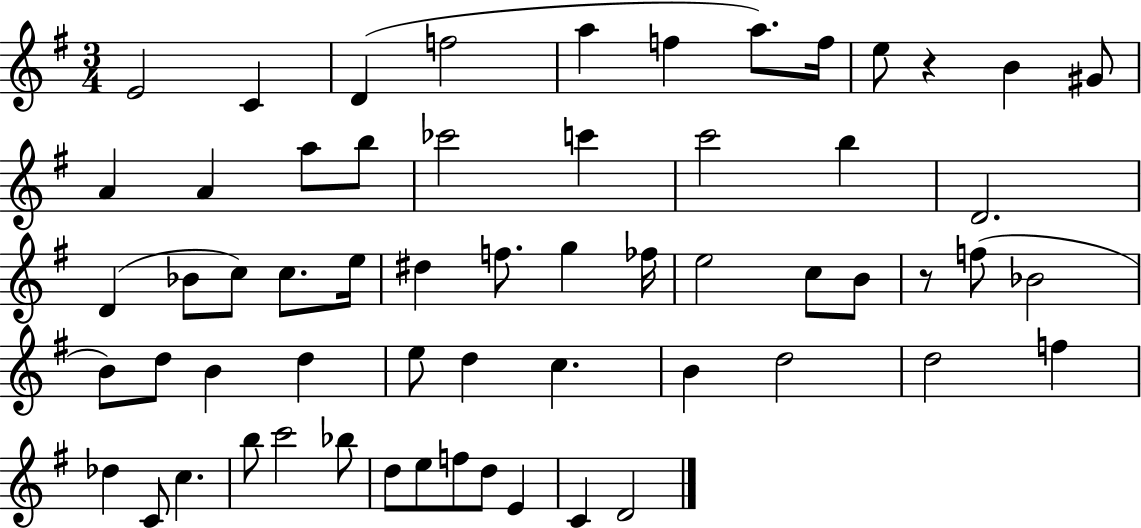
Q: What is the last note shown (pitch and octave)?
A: D4